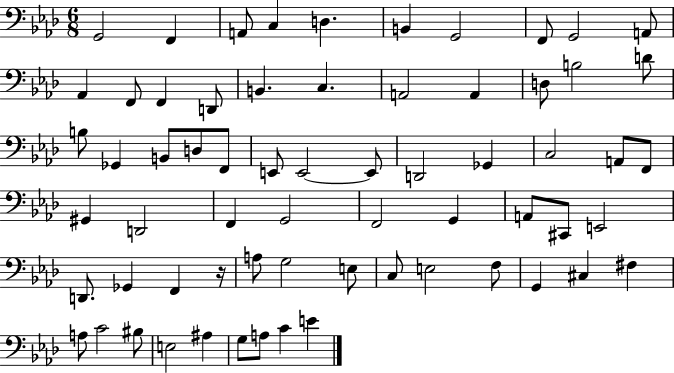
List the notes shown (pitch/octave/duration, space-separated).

G2/h F2/q A2/e C3/q D3/q. B2/q G2/h F2/e G2/h A2/e Ab2/q F2/e F2/q D2/e B2/q. C3/q. A2/h A2/q D3/e B3/h D4/e B3/e Gb2/q B2/e D3/e F2/e E2/e E2/h E2/e D2/h Gb2/q C3/h A2/e F2/e G#2/q D2/h F2/q G2/h F2/h G2/q A2/e C#2/e E2/h D2/e. Gb2/q F2/q R/s A3/e G3/h E3/e C3/e E3/h F3/e G2/q C#3/q F#3/q A3/e C4/h B#3/e E3/h A#3/q G3/e A3/e C4/q E4/q